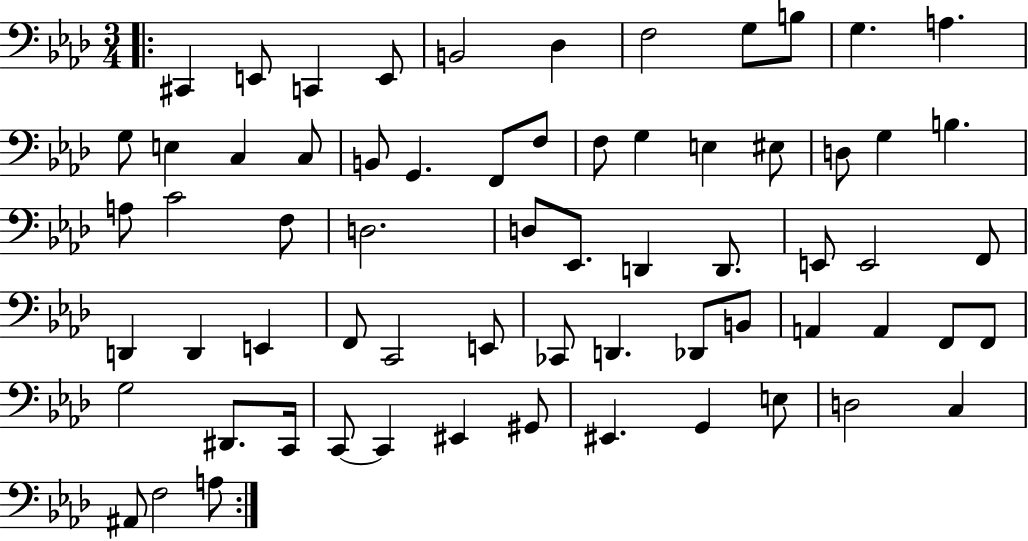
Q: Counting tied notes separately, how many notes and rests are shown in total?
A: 66